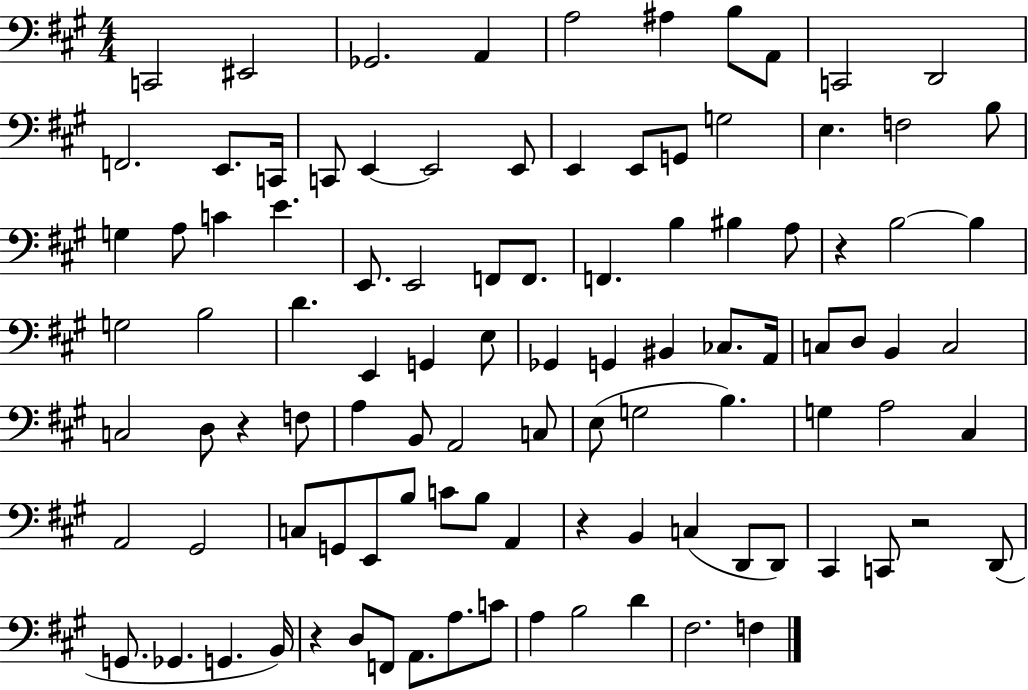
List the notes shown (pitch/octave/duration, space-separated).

C2/h E#2/h Gb2/h. A2/q A3/h A#3/q B3/e A2/e C2/h D2/h F2/h. E2/e. C2/s C2/e E2/q E2/h E2/e E2/q E2/e G2/e G3/h E3/q. F3/h B3/e G3/q A3/e C4/q E4/q. E2/e. E2/h F2/e F2/e. F2/q. B3/q B#3/q A3/e R/q B3/h B3/q G3/h B3/h D4/q. E2/q G2/q E3/e Gb2/q G2/q B#2/q Cb3/e. A2/s C3/e D3/e B2/q C3/h C3/h D3/e R/q F3/e A3/q B2/e A2/h C3/e E3/e G3/h B3/q. G3/q A3/h C#3/q A2/h G#2/h C3/e G2/e E2/e B3/e C4/e B3/e A2/q R/q B2/q C3/q D2/e D2/e C#2/q C2/e R/h D2/e G2/e. Gb2/q. G2/q. B2/s R/q D3/e F2/e A2/e. A3/e. C4/e A3/q B3/h D4/q F#3/h. F3/q